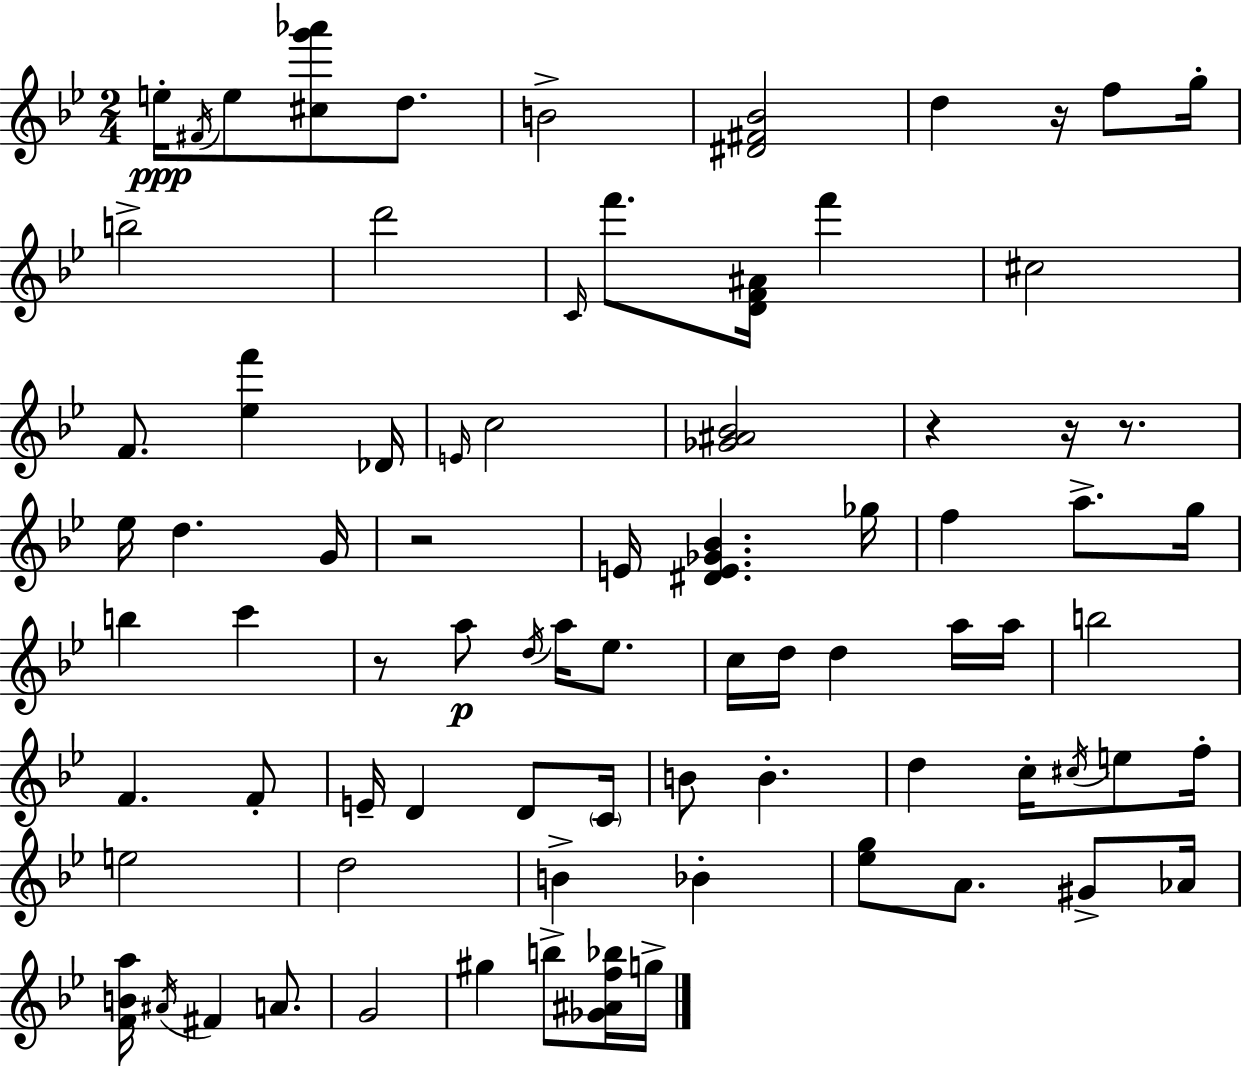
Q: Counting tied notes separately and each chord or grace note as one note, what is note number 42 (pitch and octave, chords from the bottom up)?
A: A5